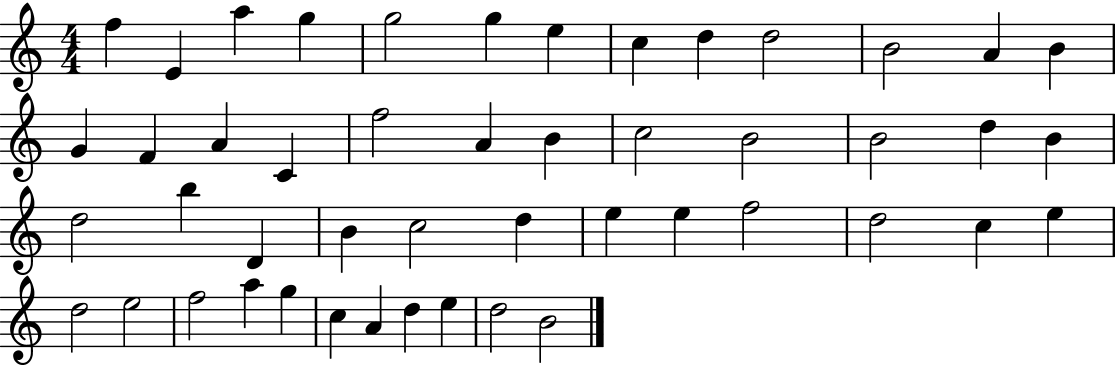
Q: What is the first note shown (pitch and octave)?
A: F5